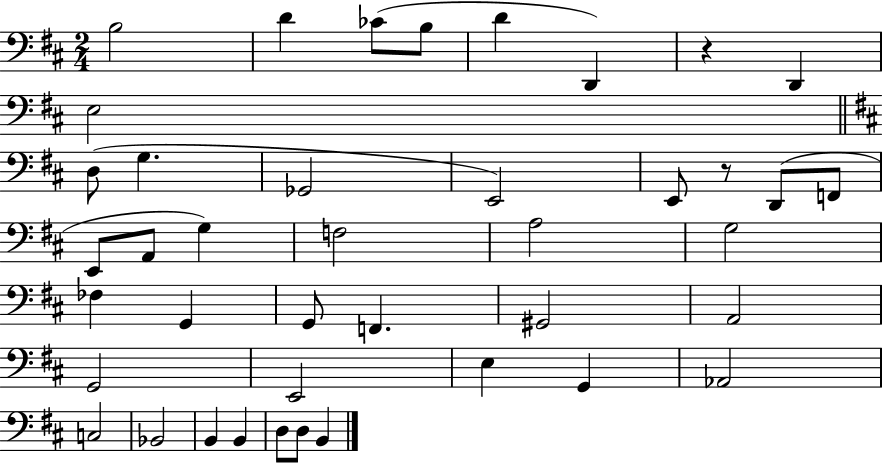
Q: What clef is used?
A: bass